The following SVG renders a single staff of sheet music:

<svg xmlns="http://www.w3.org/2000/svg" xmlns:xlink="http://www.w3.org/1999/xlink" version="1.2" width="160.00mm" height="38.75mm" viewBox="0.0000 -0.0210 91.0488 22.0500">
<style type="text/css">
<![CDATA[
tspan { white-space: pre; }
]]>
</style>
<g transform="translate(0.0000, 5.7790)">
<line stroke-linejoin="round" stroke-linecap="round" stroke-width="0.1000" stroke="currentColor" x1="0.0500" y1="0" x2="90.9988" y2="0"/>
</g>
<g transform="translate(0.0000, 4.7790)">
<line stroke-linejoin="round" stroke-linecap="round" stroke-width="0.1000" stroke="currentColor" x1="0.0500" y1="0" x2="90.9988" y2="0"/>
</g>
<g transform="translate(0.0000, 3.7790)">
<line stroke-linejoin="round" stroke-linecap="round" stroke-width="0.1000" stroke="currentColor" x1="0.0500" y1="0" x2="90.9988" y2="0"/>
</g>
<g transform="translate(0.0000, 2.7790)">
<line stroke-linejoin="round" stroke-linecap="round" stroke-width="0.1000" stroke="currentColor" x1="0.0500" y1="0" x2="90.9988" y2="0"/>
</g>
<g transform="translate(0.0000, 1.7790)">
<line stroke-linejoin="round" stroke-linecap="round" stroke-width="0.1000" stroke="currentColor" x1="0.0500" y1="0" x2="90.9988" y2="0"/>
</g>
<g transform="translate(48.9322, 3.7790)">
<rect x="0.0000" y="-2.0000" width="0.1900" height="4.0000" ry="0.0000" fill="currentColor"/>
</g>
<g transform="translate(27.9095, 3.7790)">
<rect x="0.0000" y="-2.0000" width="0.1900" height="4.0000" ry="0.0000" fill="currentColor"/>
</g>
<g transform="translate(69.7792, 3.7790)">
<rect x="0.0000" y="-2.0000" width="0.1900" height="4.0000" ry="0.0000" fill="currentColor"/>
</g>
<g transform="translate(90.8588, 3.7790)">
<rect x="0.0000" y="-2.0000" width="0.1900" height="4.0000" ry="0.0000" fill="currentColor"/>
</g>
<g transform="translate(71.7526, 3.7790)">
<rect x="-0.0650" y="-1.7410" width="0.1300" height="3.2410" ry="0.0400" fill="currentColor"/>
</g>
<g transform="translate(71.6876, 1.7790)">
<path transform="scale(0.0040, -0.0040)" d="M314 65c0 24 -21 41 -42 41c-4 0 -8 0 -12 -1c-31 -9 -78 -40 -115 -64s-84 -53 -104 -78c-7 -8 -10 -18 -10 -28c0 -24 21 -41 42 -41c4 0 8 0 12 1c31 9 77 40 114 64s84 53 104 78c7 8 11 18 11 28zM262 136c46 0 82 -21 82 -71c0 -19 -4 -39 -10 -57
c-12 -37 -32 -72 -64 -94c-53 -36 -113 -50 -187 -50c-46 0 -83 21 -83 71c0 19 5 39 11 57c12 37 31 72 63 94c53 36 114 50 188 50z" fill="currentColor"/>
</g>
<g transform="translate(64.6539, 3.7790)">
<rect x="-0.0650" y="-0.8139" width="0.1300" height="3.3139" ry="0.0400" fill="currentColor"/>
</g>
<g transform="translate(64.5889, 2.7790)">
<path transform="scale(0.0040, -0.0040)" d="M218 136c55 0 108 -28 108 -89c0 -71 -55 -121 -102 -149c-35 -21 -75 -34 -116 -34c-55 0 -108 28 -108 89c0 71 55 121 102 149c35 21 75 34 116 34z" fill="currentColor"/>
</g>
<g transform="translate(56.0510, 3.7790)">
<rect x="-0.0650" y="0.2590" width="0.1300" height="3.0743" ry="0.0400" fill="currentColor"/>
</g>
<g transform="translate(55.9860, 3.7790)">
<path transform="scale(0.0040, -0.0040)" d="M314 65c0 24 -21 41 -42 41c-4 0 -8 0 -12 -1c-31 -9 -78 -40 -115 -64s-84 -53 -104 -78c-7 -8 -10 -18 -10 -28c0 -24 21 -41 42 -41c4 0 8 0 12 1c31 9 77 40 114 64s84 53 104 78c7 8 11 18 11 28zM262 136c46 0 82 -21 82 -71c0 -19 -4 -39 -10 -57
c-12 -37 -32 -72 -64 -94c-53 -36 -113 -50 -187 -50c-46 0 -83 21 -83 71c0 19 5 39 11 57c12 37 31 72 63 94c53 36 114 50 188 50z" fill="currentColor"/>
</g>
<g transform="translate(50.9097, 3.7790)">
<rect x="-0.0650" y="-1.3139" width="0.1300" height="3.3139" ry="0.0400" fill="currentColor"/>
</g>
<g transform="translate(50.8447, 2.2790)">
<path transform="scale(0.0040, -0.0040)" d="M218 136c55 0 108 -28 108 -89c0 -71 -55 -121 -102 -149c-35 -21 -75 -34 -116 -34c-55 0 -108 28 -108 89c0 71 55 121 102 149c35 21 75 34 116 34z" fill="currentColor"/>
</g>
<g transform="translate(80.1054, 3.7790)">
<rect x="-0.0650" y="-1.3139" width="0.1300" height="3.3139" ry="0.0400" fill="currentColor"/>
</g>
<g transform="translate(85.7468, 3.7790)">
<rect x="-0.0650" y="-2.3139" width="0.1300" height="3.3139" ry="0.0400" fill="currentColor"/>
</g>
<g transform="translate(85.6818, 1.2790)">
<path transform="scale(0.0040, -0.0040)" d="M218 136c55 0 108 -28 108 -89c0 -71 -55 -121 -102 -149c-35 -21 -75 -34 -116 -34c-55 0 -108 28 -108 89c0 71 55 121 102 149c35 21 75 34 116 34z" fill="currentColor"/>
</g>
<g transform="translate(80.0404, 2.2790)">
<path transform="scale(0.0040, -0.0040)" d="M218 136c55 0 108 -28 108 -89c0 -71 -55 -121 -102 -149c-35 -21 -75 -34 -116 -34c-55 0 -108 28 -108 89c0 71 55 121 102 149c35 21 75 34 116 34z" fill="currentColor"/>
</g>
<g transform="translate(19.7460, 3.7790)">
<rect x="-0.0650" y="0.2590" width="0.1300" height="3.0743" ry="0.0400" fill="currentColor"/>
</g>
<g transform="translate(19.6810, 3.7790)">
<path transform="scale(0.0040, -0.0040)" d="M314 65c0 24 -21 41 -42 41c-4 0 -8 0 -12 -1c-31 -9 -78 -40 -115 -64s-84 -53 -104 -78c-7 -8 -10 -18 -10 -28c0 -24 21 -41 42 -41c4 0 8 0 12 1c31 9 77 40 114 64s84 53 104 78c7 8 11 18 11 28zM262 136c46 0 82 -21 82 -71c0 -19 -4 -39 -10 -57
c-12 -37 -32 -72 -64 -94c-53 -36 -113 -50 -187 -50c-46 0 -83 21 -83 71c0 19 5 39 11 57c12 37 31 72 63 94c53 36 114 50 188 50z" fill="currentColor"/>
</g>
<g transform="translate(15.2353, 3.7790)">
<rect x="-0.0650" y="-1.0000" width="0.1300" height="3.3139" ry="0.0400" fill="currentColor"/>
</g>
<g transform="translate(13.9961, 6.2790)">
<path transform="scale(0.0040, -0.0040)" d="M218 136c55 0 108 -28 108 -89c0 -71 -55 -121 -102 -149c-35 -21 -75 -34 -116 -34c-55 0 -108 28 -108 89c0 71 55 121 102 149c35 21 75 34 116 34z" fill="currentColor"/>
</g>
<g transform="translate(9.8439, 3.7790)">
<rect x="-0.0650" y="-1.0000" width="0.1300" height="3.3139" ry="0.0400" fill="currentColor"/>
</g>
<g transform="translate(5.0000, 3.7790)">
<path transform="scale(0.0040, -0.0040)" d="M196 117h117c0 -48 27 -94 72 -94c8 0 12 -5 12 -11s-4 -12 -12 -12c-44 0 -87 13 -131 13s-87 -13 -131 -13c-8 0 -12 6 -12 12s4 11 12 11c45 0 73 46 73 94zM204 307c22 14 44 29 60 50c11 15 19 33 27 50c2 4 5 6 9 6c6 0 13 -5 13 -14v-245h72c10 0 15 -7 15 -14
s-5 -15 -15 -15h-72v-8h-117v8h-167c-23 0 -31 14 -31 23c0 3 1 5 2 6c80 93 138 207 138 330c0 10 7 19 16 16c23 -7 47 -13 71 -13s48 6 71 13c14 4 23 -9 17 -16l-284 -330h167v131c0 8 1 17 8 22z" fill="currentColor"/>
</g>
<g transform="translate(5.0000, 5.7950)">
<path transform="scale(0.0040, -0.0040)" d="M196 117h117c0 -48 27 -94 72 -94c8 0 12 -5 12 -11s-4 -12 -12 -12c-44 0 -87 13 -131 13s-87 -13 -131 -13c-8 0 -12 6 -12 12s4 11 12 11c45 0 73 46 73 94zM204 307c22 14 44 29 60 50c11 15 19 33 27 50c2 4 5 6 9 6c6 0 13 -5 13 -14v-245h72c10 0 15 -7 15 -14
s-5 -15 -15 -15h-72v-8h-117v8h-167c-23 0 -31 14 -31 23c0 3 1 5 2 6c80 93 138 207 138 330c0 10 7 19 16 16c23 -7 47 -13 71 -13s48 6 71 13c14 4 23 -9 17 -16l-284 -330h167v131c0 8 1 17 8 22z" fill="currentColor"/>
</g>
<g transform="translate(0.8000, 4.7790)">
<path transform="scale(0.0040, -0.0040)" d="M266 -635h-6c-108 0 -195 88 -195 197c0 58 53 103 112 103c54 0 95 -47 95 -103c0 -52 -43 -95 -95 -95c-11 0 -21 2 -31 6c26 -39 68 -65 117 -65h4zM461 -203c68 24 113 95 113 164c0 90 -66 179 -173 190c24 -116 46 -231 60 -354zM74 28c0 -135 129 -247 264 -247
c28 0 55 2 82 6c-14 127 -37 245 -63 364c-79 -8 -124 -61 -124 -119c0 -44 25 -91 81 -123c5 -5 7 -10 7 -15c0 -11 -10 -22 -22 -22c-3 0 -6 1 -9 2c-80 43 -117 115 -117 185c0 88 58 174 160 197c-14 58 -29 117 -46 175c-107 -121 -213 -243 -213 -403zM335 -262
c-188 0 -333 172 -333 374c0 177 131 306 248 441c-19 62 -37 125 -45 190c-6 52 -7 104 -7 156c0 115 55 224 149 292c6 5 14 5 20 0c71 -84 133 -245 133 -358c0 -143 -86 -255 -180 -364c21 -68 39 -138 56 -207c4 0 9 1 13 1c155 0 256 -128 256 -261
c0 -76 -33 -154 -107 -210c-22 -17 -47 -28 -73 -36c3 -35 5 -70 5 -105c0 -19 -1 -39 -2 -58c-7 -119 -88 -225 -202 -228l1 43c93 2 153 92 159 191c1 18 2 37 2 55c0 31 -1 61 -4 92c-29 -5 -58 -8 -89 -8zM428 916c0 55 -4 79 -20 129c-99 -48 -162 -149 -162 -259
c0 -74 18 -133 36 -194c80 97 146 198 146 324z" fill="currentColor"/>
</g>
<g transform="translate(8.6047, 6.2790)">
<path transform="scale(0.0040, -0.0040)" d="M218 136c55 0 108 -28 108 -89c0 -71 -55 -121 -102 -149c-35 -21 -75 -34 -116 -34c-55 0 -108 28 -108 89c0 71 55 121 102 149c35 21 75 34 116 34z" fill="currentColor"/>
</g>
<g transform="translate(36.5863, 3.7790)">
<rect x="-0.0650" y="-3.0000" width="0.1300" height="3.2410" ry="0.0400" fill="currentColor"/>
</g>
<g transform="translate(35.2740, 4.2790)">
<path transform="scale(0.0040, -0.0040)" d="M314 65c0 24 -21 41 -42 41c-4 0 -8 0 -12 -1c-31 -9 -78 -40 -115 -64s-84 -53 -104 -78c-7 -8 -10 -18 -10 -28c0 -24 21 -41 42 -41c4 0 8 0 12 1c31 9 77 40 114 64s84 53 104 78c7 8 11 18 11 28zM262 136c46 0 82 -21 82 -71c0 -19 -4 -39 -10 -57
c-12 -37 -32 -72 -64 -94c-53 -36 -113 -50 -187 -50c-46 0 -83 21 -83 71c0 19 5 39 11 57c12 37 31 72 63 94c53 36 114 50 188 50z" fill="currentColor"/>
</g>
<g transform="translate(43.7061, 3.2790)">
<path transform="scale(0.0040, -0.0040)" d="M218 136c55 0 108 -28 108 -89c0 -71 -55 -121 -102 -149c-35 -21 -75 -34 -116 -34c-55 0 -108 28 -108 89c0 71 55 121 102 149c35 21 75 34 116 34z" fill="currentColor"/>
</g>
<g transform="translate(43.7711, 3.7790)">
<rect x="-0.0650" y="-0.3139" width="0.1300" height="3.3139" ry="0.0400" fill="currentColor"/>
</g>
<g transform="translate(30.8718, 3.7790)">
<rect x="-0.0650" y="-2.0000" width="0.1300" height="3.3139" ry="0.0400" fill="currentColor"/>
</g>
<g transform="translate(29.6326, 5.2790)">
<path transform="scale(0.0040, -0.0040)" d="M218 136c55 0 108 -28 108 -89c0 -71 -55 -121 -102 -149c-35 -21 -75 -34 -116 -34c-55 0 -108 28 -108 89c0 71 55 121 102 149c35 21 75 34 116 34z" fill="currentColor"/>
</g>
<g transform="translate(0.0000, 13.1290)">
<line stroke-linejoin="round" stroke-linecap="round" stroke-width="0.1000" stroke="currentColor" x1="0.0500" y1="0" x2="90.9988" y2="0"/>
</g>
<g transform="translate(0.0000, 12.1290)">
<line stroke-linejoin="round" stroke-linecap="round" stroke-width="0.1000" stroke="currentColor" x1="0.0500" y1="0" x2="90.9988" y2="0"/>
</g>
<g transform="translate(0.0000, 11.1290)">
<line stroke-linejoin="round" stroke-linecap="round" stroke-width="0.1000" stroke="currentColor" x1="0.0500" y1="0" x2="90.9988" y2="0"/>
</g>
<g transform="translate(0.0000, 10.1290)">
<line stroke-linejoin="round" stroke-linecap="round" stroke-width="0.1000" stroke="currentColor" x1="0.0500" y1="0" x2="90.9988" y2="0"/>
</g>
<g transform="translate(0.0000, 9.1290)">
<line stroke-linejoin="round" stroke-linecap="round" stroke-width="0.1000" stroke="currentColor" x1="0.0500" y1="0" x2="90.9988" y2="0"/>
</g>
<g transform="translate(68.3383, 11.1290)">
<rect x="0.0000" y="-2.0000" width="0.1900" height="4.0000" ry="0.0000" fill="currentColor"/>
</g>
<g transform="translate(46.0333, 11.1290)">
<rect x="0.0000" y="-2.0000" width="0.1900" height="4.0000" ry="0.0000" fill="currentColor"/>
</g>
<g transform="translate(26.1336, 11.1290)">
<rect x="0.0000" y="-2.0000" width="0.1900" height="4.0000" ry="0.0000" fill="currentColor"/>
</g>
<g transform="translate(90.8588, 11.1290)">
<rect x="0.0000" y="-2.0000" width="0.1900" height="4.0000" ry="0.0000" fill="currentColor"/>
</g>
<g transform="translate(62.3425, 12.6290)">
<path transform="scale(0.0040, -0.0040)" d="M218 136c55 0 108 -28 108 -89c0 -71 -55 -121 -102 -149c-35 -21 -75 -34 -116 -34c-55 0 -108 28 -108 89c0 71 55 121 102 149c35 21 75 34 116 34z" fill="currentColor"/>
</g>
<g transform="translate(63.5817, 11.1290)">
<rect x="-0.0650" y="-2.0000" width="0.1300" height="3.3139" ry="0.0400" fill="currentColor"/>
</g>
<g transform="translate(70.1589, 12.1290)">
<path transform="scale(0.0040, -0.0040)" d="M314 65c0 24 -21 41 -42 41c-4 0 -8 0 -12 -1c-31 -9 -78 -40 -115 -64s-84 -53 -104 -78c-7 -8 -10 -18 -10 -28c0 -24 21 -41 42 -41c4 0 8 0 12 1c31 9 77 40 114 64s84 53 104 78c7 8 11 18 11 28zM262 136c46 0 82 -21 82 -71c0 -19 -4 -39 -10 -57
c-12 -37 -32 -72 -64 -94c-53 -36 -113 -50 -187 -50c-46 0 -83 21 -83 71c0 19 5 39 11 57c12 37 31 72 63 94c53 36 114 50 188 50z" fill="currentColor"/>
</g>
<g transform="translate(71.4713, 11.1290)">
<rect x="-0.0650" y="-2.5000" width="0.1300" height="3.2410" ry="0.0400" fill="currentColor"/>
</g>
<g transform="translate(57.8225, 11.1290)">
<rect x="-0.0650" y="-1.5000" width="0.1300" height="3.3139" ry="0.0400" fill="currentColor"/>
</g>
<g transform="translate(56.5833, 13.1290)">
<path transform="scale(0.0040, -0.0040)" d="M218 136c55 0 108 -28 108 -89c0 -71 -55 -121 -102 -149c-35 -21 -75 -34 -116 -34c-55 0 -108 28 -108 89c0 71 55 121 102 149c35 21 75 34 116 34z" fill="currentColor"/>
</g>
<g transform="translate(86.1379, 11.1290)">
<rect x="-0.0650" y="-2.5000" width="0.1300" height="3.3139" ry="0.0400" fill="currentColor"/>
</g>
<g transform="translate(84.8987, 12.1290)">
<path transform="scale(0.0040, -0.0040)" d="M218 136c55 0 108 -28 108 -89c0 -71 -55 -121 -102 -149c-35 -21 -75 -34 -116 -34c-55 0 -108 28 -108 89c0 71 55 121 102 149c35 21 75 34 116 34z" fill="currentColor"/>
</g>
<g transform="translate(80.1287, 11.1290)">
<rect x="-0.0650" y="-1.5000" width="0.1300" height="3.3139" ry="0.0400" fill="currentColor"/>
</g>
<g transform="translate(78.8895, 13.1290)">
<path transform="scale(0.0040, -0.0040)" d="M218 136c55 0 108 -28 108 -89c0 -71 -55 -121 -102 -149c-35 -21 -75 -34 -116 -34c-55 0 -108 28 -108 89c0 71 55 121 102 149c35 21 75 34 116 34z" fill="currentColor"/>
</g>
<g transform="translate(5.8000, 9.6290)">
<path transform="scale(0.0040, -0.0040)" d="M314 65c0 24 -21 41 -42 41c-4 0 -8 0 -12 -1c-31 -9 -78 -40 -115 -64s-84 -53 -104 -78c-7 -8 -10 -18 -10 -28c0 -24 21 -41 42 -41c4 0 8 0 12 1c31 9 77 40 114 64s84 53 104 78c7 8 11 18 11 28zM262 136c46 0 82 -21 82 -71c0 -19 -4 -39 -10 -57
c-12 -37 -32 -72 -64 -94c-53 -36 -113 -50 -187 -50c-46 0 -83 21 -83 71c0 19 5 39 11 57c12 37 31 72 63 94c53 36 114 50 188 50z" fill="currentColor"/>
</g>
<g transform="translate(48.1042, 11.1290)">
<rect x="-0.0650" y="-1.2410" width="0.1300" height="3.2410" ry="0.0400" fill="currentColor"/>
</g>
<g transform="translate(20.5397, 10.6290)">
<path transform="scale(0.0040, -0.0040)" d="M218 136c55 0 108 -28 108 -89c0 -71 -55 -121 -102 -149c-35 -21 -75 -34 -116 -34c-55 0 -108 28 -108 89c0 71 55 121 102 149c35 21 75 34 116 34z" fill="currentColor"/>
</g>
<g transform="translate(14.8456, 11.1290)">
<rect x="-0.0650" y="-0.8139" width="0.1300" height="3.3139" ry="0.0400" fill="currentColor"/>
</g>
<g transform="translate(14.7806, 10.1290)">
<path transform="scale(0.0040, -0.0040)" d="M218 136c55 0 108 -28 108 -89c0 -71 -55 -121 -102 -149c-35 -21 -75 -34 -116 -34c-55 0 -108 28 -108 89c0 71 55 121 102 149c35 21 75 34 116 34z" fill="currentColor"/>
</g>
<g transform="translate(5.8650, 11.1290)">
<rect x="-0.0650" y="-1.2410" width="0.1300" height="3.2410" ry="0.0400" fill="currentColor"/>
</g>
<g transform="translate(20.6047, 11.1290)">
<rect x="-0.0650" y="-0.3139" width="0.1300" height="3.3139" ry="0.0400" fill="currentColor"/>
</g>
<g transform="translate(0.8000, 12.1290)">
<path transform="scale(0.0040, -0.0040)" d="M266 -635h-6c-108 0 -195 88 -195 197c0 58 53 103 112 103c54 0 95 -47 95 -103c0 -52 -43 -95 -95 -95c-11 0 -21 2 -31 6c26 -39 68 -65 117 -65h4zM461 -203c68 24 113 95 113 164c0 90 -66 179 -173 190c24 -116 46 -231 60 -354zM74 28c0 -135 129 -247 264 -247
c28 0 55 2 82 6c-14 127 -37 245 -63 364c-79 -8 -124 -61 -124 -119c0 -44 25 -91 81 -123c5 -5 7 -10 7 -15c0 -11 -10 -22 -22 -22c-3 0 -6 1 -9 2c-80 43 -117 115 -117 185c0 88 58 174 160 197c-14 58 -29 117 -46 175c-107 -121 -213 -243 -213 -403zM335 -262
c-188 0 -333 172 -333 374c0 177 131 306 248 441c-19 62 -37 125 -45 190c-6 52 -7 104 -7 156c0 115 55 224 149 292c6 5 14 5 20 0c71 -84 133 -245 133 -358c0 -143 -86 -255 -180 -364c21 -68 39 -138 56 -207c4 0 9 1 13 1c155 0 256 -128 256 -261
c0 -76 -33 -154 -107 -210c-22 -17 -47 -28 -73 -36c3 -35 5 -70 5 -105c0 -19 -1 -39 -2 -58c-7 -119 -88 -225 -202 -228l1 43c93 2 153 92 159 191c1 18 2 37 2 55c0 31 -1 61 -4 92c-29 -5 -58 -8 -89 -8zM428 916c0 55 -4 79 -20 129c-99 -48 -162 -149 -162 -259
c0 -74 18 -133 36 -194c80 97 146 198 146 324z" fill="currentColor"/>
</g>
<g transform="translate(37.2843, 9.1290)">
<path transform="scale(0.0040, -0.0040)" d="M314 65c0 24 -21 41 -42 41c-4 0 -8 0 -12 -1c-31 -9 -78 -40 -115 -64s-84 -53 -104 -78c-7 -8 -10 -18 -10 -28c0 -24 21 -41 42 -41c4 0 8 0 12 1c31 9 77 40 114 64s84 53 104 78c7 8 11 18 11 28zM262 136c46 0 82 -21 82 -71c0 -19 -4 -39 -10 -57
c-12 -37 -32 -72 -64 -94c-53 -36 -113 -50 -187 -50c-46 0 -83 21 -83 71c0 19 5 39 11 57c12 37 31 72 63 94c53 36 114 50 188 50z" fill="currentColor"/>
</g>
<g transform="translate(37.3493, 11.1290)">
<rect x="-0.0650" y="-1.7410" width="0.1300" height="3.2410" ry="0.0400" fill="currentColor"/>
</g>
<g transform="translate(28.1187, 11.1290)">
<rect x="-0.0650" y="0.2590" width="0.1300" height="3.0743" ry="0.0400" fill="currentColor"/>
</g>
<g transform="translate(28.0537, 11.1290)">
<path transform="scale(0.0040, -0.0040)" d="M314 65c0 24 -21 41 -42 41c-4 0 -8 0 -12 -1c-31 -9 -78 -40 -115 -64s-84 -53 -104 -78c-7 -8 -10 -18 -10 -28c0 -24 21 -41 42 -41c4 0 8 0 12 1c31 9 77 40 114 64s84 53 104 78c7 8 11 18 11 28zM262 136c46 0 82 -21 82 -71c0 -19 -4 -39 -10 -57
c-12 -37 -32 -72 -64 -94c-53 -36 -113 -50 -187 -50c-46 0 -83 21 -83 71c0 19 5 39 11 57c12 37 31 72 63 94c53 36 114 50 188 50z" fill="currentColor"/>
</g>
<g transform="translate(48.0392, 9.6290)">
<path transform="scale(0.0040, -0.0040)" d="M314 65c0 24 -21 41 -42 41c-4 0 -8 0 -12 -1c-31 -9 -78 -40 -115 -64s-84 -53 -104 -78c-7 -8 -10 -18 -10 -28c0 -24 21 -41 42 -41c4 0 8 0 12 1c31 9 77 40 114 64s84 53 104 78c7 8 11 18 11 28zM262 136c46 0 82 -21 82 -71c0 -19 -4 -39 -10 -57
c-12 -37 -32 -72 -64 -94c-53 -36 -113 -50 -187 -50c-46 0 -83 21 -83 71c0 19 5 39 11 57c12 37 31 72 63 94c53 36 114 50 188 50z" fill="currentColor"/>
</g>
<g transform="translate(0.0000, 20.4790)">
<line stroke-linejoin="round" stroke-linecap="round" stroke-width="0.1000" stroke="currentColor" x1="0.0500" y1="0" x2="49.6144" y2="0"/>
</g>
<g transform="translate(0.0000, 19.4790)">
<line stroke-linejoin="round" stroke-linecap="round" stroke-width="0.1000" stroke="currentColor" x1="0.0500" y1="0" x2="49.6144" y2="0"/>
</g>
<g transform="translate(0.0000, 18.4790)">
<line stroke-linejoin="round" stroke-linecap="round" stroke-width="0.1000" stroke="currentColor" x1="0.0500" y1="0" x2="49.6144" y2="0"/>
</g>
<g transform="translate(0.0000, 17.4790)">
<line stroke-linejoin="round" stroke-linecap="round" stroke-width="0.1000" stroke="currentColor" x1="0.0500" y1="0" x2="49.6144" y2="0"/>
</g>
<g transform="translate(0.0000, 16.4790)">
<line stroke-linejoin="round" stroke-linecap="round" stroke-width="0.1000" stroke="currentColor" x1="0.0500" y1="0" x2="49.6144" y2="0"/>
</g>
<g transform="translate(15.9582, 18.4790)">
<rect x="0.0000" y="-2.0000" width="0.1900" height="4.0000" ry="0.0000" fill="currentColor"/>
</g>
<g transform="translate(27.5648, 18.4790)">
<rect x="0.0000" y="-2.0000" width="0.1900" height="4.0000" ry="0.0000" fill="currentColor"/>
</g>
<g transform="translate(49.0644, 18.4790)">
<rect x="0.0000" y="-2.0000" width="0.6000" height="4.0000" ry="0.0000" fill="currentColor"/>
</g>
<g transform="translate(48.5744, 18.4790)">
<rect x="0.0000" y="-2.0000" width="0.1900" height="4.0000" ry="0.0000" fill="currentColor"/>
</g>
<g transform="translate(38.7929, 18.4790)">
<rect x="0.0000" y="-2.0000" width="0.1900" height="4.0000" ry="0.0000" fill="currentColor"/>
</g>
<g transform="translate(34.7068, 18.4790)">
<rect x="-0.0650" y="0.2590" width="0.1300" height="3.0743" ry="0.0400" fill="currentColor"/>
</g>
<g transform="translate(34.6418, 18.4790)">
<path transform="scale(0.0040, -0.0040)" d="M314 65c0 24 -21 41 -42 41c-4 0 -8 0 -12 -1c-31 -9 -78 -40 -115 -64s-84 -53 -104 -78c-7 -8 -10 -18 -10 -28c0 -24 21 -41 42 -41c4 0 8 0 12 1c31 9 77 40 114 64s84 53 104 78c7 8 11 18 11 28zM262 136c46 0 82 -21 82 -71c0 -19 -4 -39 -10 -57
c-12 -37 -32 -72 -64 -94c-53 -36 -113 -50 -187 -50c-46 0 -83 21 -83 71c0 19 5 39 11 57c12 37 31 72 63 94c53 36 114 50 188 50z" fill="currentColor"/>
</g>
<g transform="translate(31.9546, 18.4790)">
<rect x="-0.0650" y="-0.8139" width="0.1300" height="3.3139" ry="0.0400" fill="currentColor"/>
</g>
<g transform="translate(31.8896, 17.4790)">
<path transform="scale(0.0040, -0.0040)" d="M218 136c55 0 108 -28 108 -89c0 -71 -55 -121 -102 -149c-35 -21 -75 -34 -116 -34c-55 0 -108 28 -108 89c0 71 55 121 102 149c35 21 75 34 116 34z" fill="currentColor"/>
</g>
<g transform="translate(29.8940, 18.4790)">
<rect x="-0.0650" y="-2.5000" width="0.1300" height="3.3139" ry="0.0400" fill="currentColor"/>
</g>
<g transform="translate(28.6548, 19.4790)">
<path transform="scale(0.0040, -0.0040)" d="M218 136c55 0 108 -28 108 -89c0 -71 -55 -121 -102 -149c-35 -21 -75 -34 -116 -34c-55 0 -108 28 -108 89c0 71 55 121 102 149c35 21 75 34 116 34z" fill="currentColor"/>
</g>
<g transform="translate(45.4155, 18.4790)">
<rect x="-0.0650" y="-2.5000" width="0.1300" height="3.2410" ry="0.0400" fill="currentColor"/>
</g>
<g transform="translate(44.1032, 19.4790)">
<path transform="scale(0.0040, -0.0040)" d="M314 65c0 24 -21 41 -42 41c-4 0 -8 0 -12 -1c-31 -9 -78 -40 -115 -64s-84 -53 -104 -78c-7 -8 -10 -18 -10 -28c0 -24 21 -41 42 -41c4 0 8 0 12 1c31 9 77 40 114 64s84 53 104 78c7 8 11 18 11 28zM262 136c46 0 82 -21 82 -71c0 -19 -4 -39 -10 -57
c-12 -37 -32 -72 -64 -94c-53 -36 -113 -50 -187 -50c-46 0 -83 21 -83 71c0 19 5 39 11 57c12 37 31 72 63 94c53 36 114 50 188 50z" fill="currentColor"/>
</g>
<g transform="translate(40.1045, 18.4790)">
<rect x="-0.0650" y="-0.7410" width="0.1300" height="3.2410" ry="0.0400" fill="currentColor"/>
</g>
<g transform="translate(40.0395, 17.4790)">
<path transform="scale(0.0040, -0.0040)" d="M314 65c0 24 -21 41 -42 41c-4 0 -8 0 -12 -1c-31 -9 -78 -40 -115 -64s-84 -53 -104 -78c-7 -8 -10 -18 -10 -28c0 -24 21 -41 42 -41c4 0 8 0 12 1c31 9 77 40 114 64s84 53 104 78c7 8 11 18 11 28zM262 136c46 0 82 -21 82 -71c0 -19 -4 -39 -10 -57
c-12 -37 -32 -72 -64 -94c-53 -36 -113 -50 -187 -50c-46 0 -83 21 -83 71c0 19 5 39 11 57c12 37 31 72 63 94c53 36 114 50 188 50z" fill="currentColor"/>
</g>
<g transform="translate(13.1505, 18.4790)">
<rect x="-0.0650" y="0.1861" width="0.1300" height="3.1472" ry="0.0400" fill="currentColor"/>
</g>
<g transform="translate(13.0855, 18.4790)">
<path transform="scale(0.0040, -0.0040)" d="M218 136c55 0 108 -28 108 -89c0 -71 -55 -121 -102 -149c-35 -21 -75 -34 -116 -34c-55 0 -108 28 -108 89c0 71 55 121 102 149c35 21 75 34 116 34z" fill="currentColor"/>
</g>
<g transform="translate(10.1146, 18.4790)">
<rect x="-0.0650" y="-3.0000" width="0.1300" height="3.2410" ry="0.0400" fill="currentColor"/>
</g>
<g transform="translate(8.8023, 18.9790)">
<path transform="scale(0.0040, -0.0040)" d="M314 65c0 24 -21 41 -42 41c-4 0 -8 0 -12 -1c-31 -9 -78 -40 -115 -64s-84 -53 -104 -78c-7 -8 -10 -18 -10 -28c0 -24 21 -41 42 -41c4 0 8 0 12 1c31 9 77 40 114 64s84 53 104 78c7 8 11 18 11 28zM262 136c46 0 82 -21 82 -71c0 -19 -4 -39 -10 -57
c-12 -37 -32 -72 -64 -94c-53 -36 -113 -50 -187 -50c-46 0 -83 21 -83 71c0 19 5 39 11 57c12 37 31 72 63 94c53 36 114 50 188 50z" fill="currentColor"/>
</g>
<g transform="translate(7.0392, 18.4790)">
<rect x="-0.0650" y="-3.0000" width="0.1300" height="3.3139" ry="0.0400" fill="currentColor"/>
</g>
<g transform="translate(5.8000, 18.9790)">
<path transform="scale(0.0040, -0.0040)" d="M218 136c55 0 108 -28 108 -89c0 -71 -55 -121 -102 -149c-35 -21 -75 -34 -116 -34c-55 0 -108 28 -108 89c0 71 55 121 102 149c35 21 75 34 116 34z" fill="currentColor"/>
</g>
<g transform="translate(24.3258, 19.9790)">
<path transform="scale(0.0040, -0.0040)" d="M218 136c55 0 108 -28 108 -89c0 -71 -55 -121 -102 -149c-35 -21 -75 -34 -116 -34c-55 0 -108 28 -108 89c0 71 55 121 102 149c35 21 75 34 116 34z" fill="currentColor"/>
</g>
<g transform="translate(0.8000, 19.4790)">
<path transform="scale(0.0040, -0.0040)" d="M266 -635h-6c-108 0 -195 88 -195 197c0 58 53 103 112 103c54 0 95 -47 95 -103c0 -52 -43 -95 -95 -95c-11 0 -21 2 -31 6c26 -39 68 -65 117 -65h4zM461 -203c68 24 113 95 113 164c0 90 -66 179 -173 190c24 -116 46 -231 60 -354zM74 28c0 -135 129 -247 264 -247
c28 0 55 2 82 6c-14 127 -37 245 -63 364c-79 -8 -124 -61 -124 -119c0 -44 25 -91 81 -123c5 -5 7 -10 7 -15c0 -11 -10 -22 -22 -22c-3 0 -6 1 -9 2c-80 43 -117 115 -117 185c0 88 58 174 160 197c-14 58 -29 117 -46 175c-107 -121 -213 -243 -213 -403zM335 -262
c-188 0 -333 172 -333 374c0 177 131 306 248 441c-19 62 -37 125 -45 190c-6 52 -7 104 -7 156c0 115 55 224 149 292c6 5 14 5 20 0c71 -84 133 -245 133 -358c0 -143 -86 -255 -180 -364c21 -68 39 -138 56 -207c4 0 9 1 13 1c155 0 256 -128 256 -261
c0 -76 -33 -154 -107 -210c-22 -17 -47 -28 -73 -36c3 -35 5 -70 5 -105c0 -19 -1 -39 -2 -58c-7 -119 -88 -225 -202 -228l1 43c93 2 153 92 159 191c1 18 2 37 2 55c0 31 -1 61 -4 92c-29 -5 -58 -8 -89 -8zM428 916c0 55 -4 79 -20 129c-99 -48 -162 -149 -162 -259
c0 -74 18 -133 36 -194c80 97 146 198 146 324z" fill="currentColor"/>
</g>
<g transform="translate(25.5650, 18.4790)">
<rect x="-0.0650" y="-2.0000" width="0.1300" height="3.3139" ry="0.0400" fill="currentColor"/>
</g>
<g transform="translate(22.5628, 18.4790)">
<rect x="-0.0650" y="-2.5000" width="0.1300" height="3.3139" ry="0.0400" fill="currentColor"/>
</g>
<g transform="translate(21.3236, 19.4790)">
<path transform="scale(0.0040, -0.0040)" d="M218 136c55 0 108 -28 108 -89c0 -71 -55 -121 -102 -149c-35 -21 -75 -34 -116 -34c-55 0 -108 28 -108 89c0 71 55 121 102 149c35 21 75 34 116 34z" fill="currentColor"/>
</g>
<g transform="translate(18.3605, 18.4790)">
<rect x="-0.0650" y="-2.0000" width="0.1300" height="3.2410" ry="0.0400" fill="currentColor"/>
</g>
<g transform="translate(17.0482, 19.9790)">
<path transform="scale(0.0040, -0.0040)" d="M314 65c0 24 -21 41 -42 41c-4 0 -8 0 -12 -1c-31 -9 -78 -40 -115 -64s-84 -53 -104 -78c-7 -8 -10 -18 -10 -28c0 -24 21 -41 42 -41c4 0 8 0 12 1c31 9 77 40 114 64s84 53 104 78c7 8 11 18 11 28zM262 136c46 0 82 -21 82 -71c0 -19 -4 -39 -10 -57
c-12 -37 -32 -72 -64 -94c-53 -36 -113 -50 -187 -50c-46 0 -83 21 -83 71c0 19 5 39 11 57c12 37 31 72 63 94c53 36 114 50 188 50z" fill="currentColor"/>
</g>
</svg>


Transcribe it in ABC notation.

X:1
T:
M:4/4
L:1/8
K:C
D2 D2 B4 | F2 A4 c2 | e2 B4 d2 | f4 e2 g2 |
e4 d2 c2 | B4 f4 | e4 E2 F2 | G4 E2 G2 |
A2 A4 B2 | F4 G2 F2 | G2 d2 B4 | d4 G4 |]